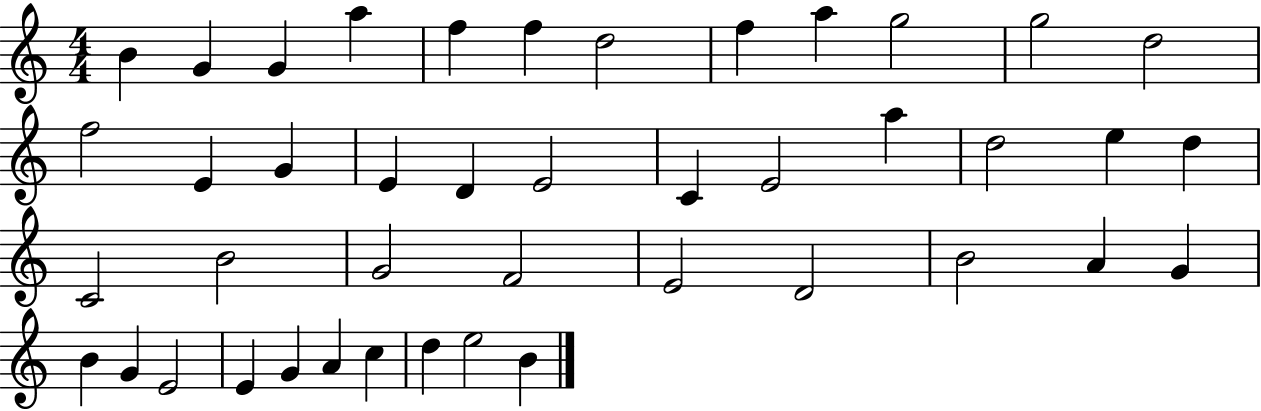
{
  \clef treble
  \numericTimeSignature
  \time 4/4
  \key c \major
  b'4 g'4 g'4 a''4 | f''4 f''4 d''2 | f''4 a''4 g''2 | g''2 d''2 | \break f''2 e'4 g'4 | e'4 d'4 e'2 | c'4 e'2 a''4 | d''2 e''4 d''4 | \break c'2 b'2 | g'2 f'2 | e'2 d'2 | b'2 a'4 g'4 | \break b'4 g'4 e'2 | e'4 g'4 a'4 c''4 | d''4 e''2 b'4 | \bar "|."
}